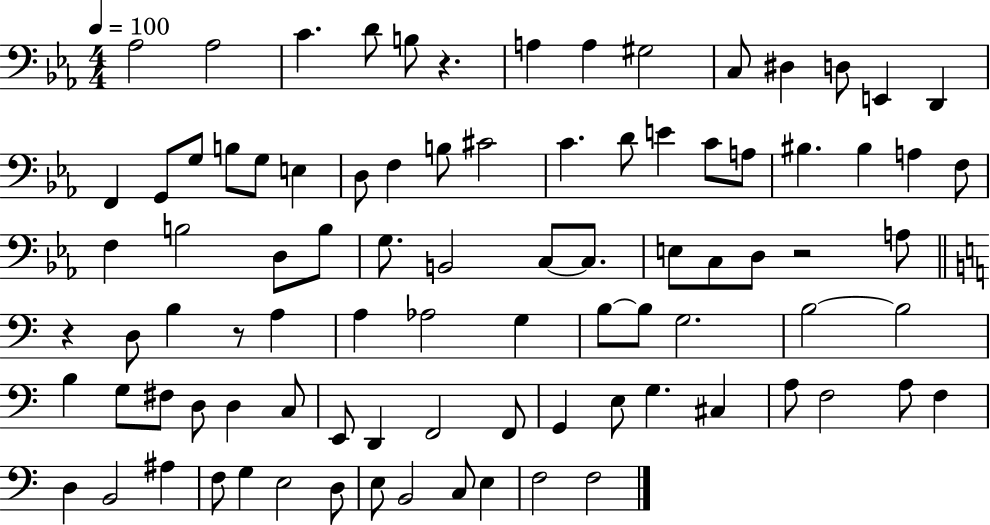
{
  \clef bass
  \numericTimeSignature
  \time 4/4
  \key ees \major
  \tempo 4 = 100
  aes2 aes2 | c'4. d'8 b8 r4. | a4 a4 gis2 | c8 dis4 d8 e,4 d,4 | \break f,4 g,8 g8 b8 g8 e4 | d8 f4 b8 cis'2 | c'4. d'8 e'4 c'8 a8 | bis4. bis4 a4 f8 | \break f4 b2 d8 b8 | g8. b,2 c8~ c8. | e8 c8 d8 r2 a8 | \bar "||" \break \key a \minor r4 d8 b4 r8 a4 | a4 aes2 g4 | b8~ b8 g2. | b2~ b2 | \break b4 g8 fis8 d8 d4 c8 | e,8 d,4 f,2 f,8 | g,4 e8 g4. cis4 | a8 f2 a8 f4 | \break d4 b,2 ais4 | f8 g4 e2 d8 | e8 b,2 c8 e4 | f2 f2 | \break \bar "|."
}